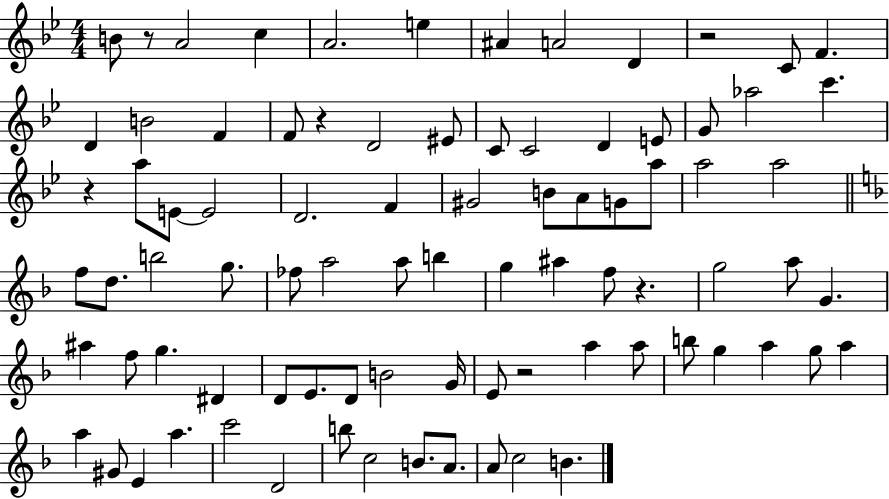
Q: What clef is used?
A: treble